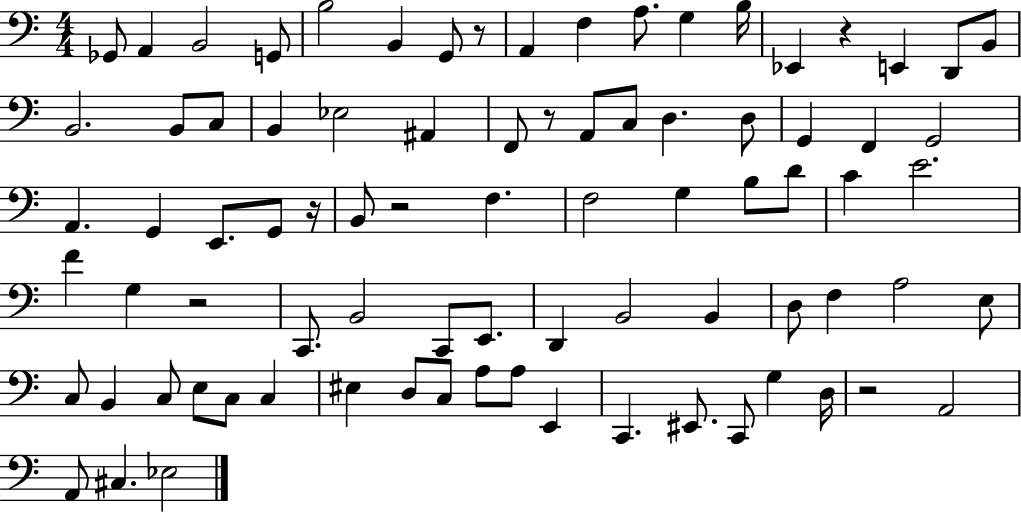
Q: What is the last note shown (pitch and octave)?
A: Eb3